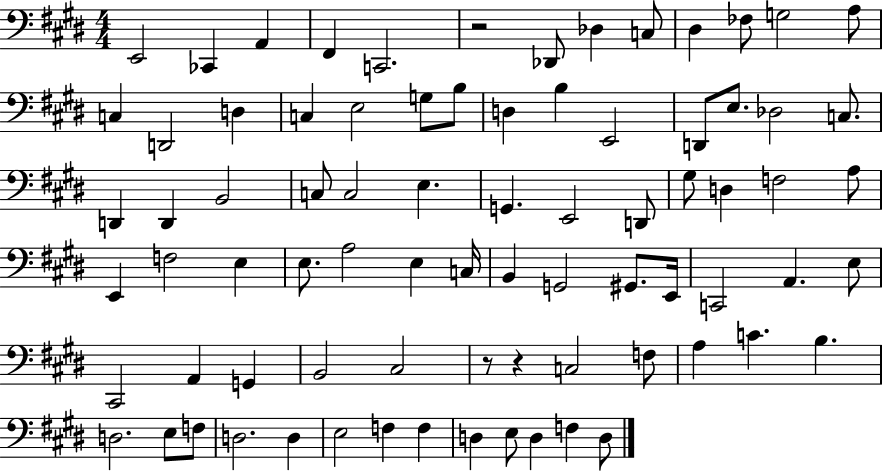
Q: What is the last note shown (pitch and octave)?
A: D3